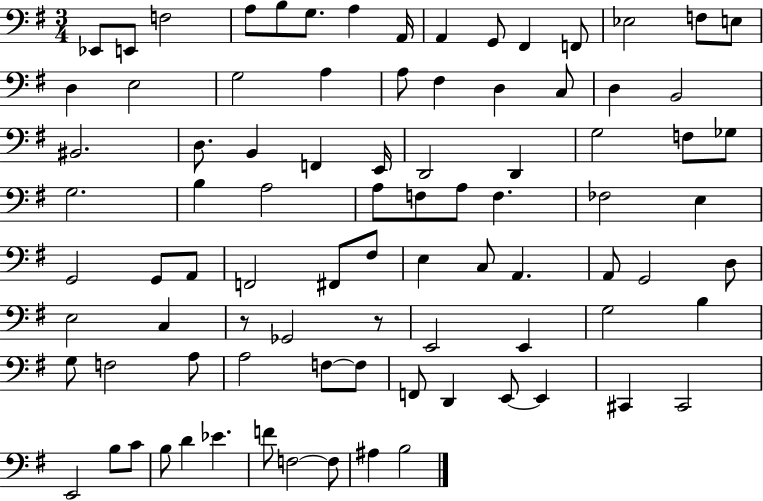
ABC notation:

X:1
T:
M:3/4
L:1/8
K:G clef=bass
_E,, =E,, =F,4 | A, B, G,3/2 A,2 A,,/2 | A,,2 G,, F,,2 =F,, | _E,4 =F, =E, |
D,2 E,4 | G,4 A,2 | A, F,2 D,2 C, | D,2 B,,4 |
^B,,6 | D,3/2 B,,2 =F,,2 E,,/2 | D,,4 D,,2 | G,4 =F, _G, |
G,6 | B,2 A,4 | A, =F, A, =F,3 | _F,4 E,2 |
G,,4 G,, A,, | =F,,4 ^F,, ^F, | E,2 C, A,,3 | A,, G,,4 D, |
E,4 C,2 | z _G,,4 z | E,,4 E,,2 | G,4 B,2 |
G, =F,4 A, | A,4 =F,- =F, | =F,, D,,2 E,,- E,,2 | ^C,,2 ^C,,4 |
E,,4 B, C | B, D2 _E3 | =F =F,4- =F, | ^A,2 B,4 |]